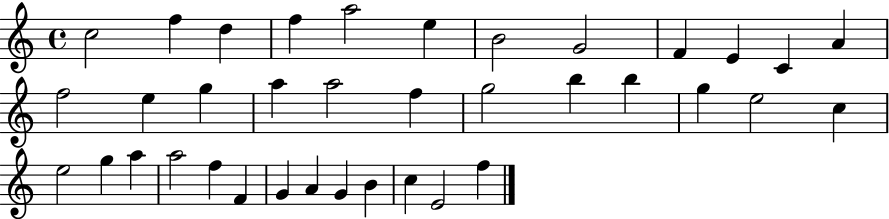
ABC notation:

X:1
T:
M:C
L:1/8
K:C
c4 f2 d2 | f2 a4 e2 | B4 G4 | F2 E2 C2 A2 |
f4 e2 g2 | a2 a4 f2 | g4 b2 b2 | g2 e4 c2 |
e4 g2 a2 | a4 f2 F2 | G2 A2 G2 B2 | c2 E4 f2 |]